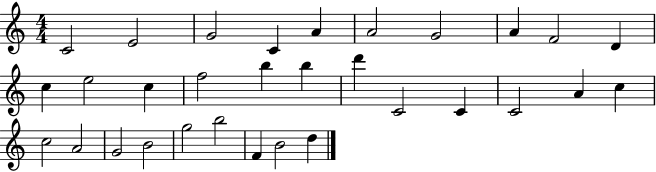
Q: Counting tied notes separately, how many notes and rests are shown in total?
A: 31